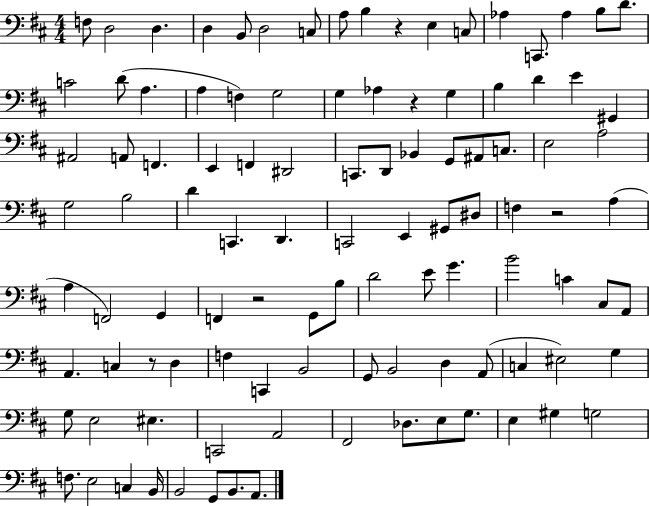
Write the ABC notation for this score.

X:1
T:
M:4/4
L:1/8
K:D clef=bass
=F, D,4 D,3 | D,2 B,, D,4 =C, | A, B,2 z2 E,2 =C, | _A,2 =C,,3/2 _A,2 B, D3/2 |
=C4 (D A,3 | A,2 =F,2) G,4 | G,2 _A,2 z2 G,2 | B,2 D2 E2 ^G,,2 |
^A,,4 =A,, =F,,3 | E,,2 =F,,2 ^D,,4 | =C,,3/2 D,, _B,,2 G,, ^A,, =C,3/2 | E,4 A,4 |
G,4 B,4 | D2 =C,,3 D,,3 | =C,,4 E,,2 ^G,, ^D, | =F,2 z4 (A,2 |
A,2 =F,,4) G,,2 | =F,,2 z4 G,, B, | D4 E G3 | B4 =C2 ^C, A,, |
A,,3 =C,2 z D,2 | =F,2 =C,,2 B,,4 | G,, B,,4 D,2 (A,, | =C,2 ^E,4) G,2 |
G, E,4 ^E,3 | =C,,4 A,,4 | F,,4 _D,3/2 E, G,3/2 | E,2 ^G,2 =G,4 |
=F,3/2 E,4 =C,2 B,,/2 | B,,4 G,, B,,3/2 A,,3/2 |]